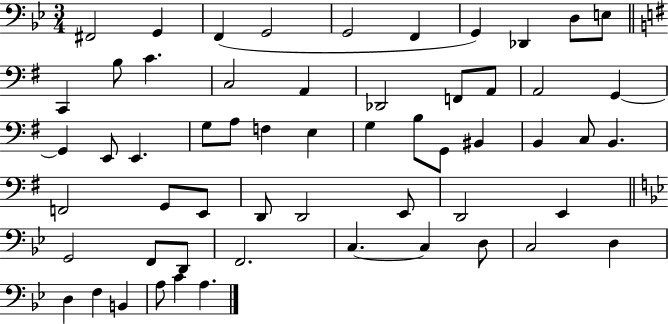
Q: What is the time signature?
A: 3/4